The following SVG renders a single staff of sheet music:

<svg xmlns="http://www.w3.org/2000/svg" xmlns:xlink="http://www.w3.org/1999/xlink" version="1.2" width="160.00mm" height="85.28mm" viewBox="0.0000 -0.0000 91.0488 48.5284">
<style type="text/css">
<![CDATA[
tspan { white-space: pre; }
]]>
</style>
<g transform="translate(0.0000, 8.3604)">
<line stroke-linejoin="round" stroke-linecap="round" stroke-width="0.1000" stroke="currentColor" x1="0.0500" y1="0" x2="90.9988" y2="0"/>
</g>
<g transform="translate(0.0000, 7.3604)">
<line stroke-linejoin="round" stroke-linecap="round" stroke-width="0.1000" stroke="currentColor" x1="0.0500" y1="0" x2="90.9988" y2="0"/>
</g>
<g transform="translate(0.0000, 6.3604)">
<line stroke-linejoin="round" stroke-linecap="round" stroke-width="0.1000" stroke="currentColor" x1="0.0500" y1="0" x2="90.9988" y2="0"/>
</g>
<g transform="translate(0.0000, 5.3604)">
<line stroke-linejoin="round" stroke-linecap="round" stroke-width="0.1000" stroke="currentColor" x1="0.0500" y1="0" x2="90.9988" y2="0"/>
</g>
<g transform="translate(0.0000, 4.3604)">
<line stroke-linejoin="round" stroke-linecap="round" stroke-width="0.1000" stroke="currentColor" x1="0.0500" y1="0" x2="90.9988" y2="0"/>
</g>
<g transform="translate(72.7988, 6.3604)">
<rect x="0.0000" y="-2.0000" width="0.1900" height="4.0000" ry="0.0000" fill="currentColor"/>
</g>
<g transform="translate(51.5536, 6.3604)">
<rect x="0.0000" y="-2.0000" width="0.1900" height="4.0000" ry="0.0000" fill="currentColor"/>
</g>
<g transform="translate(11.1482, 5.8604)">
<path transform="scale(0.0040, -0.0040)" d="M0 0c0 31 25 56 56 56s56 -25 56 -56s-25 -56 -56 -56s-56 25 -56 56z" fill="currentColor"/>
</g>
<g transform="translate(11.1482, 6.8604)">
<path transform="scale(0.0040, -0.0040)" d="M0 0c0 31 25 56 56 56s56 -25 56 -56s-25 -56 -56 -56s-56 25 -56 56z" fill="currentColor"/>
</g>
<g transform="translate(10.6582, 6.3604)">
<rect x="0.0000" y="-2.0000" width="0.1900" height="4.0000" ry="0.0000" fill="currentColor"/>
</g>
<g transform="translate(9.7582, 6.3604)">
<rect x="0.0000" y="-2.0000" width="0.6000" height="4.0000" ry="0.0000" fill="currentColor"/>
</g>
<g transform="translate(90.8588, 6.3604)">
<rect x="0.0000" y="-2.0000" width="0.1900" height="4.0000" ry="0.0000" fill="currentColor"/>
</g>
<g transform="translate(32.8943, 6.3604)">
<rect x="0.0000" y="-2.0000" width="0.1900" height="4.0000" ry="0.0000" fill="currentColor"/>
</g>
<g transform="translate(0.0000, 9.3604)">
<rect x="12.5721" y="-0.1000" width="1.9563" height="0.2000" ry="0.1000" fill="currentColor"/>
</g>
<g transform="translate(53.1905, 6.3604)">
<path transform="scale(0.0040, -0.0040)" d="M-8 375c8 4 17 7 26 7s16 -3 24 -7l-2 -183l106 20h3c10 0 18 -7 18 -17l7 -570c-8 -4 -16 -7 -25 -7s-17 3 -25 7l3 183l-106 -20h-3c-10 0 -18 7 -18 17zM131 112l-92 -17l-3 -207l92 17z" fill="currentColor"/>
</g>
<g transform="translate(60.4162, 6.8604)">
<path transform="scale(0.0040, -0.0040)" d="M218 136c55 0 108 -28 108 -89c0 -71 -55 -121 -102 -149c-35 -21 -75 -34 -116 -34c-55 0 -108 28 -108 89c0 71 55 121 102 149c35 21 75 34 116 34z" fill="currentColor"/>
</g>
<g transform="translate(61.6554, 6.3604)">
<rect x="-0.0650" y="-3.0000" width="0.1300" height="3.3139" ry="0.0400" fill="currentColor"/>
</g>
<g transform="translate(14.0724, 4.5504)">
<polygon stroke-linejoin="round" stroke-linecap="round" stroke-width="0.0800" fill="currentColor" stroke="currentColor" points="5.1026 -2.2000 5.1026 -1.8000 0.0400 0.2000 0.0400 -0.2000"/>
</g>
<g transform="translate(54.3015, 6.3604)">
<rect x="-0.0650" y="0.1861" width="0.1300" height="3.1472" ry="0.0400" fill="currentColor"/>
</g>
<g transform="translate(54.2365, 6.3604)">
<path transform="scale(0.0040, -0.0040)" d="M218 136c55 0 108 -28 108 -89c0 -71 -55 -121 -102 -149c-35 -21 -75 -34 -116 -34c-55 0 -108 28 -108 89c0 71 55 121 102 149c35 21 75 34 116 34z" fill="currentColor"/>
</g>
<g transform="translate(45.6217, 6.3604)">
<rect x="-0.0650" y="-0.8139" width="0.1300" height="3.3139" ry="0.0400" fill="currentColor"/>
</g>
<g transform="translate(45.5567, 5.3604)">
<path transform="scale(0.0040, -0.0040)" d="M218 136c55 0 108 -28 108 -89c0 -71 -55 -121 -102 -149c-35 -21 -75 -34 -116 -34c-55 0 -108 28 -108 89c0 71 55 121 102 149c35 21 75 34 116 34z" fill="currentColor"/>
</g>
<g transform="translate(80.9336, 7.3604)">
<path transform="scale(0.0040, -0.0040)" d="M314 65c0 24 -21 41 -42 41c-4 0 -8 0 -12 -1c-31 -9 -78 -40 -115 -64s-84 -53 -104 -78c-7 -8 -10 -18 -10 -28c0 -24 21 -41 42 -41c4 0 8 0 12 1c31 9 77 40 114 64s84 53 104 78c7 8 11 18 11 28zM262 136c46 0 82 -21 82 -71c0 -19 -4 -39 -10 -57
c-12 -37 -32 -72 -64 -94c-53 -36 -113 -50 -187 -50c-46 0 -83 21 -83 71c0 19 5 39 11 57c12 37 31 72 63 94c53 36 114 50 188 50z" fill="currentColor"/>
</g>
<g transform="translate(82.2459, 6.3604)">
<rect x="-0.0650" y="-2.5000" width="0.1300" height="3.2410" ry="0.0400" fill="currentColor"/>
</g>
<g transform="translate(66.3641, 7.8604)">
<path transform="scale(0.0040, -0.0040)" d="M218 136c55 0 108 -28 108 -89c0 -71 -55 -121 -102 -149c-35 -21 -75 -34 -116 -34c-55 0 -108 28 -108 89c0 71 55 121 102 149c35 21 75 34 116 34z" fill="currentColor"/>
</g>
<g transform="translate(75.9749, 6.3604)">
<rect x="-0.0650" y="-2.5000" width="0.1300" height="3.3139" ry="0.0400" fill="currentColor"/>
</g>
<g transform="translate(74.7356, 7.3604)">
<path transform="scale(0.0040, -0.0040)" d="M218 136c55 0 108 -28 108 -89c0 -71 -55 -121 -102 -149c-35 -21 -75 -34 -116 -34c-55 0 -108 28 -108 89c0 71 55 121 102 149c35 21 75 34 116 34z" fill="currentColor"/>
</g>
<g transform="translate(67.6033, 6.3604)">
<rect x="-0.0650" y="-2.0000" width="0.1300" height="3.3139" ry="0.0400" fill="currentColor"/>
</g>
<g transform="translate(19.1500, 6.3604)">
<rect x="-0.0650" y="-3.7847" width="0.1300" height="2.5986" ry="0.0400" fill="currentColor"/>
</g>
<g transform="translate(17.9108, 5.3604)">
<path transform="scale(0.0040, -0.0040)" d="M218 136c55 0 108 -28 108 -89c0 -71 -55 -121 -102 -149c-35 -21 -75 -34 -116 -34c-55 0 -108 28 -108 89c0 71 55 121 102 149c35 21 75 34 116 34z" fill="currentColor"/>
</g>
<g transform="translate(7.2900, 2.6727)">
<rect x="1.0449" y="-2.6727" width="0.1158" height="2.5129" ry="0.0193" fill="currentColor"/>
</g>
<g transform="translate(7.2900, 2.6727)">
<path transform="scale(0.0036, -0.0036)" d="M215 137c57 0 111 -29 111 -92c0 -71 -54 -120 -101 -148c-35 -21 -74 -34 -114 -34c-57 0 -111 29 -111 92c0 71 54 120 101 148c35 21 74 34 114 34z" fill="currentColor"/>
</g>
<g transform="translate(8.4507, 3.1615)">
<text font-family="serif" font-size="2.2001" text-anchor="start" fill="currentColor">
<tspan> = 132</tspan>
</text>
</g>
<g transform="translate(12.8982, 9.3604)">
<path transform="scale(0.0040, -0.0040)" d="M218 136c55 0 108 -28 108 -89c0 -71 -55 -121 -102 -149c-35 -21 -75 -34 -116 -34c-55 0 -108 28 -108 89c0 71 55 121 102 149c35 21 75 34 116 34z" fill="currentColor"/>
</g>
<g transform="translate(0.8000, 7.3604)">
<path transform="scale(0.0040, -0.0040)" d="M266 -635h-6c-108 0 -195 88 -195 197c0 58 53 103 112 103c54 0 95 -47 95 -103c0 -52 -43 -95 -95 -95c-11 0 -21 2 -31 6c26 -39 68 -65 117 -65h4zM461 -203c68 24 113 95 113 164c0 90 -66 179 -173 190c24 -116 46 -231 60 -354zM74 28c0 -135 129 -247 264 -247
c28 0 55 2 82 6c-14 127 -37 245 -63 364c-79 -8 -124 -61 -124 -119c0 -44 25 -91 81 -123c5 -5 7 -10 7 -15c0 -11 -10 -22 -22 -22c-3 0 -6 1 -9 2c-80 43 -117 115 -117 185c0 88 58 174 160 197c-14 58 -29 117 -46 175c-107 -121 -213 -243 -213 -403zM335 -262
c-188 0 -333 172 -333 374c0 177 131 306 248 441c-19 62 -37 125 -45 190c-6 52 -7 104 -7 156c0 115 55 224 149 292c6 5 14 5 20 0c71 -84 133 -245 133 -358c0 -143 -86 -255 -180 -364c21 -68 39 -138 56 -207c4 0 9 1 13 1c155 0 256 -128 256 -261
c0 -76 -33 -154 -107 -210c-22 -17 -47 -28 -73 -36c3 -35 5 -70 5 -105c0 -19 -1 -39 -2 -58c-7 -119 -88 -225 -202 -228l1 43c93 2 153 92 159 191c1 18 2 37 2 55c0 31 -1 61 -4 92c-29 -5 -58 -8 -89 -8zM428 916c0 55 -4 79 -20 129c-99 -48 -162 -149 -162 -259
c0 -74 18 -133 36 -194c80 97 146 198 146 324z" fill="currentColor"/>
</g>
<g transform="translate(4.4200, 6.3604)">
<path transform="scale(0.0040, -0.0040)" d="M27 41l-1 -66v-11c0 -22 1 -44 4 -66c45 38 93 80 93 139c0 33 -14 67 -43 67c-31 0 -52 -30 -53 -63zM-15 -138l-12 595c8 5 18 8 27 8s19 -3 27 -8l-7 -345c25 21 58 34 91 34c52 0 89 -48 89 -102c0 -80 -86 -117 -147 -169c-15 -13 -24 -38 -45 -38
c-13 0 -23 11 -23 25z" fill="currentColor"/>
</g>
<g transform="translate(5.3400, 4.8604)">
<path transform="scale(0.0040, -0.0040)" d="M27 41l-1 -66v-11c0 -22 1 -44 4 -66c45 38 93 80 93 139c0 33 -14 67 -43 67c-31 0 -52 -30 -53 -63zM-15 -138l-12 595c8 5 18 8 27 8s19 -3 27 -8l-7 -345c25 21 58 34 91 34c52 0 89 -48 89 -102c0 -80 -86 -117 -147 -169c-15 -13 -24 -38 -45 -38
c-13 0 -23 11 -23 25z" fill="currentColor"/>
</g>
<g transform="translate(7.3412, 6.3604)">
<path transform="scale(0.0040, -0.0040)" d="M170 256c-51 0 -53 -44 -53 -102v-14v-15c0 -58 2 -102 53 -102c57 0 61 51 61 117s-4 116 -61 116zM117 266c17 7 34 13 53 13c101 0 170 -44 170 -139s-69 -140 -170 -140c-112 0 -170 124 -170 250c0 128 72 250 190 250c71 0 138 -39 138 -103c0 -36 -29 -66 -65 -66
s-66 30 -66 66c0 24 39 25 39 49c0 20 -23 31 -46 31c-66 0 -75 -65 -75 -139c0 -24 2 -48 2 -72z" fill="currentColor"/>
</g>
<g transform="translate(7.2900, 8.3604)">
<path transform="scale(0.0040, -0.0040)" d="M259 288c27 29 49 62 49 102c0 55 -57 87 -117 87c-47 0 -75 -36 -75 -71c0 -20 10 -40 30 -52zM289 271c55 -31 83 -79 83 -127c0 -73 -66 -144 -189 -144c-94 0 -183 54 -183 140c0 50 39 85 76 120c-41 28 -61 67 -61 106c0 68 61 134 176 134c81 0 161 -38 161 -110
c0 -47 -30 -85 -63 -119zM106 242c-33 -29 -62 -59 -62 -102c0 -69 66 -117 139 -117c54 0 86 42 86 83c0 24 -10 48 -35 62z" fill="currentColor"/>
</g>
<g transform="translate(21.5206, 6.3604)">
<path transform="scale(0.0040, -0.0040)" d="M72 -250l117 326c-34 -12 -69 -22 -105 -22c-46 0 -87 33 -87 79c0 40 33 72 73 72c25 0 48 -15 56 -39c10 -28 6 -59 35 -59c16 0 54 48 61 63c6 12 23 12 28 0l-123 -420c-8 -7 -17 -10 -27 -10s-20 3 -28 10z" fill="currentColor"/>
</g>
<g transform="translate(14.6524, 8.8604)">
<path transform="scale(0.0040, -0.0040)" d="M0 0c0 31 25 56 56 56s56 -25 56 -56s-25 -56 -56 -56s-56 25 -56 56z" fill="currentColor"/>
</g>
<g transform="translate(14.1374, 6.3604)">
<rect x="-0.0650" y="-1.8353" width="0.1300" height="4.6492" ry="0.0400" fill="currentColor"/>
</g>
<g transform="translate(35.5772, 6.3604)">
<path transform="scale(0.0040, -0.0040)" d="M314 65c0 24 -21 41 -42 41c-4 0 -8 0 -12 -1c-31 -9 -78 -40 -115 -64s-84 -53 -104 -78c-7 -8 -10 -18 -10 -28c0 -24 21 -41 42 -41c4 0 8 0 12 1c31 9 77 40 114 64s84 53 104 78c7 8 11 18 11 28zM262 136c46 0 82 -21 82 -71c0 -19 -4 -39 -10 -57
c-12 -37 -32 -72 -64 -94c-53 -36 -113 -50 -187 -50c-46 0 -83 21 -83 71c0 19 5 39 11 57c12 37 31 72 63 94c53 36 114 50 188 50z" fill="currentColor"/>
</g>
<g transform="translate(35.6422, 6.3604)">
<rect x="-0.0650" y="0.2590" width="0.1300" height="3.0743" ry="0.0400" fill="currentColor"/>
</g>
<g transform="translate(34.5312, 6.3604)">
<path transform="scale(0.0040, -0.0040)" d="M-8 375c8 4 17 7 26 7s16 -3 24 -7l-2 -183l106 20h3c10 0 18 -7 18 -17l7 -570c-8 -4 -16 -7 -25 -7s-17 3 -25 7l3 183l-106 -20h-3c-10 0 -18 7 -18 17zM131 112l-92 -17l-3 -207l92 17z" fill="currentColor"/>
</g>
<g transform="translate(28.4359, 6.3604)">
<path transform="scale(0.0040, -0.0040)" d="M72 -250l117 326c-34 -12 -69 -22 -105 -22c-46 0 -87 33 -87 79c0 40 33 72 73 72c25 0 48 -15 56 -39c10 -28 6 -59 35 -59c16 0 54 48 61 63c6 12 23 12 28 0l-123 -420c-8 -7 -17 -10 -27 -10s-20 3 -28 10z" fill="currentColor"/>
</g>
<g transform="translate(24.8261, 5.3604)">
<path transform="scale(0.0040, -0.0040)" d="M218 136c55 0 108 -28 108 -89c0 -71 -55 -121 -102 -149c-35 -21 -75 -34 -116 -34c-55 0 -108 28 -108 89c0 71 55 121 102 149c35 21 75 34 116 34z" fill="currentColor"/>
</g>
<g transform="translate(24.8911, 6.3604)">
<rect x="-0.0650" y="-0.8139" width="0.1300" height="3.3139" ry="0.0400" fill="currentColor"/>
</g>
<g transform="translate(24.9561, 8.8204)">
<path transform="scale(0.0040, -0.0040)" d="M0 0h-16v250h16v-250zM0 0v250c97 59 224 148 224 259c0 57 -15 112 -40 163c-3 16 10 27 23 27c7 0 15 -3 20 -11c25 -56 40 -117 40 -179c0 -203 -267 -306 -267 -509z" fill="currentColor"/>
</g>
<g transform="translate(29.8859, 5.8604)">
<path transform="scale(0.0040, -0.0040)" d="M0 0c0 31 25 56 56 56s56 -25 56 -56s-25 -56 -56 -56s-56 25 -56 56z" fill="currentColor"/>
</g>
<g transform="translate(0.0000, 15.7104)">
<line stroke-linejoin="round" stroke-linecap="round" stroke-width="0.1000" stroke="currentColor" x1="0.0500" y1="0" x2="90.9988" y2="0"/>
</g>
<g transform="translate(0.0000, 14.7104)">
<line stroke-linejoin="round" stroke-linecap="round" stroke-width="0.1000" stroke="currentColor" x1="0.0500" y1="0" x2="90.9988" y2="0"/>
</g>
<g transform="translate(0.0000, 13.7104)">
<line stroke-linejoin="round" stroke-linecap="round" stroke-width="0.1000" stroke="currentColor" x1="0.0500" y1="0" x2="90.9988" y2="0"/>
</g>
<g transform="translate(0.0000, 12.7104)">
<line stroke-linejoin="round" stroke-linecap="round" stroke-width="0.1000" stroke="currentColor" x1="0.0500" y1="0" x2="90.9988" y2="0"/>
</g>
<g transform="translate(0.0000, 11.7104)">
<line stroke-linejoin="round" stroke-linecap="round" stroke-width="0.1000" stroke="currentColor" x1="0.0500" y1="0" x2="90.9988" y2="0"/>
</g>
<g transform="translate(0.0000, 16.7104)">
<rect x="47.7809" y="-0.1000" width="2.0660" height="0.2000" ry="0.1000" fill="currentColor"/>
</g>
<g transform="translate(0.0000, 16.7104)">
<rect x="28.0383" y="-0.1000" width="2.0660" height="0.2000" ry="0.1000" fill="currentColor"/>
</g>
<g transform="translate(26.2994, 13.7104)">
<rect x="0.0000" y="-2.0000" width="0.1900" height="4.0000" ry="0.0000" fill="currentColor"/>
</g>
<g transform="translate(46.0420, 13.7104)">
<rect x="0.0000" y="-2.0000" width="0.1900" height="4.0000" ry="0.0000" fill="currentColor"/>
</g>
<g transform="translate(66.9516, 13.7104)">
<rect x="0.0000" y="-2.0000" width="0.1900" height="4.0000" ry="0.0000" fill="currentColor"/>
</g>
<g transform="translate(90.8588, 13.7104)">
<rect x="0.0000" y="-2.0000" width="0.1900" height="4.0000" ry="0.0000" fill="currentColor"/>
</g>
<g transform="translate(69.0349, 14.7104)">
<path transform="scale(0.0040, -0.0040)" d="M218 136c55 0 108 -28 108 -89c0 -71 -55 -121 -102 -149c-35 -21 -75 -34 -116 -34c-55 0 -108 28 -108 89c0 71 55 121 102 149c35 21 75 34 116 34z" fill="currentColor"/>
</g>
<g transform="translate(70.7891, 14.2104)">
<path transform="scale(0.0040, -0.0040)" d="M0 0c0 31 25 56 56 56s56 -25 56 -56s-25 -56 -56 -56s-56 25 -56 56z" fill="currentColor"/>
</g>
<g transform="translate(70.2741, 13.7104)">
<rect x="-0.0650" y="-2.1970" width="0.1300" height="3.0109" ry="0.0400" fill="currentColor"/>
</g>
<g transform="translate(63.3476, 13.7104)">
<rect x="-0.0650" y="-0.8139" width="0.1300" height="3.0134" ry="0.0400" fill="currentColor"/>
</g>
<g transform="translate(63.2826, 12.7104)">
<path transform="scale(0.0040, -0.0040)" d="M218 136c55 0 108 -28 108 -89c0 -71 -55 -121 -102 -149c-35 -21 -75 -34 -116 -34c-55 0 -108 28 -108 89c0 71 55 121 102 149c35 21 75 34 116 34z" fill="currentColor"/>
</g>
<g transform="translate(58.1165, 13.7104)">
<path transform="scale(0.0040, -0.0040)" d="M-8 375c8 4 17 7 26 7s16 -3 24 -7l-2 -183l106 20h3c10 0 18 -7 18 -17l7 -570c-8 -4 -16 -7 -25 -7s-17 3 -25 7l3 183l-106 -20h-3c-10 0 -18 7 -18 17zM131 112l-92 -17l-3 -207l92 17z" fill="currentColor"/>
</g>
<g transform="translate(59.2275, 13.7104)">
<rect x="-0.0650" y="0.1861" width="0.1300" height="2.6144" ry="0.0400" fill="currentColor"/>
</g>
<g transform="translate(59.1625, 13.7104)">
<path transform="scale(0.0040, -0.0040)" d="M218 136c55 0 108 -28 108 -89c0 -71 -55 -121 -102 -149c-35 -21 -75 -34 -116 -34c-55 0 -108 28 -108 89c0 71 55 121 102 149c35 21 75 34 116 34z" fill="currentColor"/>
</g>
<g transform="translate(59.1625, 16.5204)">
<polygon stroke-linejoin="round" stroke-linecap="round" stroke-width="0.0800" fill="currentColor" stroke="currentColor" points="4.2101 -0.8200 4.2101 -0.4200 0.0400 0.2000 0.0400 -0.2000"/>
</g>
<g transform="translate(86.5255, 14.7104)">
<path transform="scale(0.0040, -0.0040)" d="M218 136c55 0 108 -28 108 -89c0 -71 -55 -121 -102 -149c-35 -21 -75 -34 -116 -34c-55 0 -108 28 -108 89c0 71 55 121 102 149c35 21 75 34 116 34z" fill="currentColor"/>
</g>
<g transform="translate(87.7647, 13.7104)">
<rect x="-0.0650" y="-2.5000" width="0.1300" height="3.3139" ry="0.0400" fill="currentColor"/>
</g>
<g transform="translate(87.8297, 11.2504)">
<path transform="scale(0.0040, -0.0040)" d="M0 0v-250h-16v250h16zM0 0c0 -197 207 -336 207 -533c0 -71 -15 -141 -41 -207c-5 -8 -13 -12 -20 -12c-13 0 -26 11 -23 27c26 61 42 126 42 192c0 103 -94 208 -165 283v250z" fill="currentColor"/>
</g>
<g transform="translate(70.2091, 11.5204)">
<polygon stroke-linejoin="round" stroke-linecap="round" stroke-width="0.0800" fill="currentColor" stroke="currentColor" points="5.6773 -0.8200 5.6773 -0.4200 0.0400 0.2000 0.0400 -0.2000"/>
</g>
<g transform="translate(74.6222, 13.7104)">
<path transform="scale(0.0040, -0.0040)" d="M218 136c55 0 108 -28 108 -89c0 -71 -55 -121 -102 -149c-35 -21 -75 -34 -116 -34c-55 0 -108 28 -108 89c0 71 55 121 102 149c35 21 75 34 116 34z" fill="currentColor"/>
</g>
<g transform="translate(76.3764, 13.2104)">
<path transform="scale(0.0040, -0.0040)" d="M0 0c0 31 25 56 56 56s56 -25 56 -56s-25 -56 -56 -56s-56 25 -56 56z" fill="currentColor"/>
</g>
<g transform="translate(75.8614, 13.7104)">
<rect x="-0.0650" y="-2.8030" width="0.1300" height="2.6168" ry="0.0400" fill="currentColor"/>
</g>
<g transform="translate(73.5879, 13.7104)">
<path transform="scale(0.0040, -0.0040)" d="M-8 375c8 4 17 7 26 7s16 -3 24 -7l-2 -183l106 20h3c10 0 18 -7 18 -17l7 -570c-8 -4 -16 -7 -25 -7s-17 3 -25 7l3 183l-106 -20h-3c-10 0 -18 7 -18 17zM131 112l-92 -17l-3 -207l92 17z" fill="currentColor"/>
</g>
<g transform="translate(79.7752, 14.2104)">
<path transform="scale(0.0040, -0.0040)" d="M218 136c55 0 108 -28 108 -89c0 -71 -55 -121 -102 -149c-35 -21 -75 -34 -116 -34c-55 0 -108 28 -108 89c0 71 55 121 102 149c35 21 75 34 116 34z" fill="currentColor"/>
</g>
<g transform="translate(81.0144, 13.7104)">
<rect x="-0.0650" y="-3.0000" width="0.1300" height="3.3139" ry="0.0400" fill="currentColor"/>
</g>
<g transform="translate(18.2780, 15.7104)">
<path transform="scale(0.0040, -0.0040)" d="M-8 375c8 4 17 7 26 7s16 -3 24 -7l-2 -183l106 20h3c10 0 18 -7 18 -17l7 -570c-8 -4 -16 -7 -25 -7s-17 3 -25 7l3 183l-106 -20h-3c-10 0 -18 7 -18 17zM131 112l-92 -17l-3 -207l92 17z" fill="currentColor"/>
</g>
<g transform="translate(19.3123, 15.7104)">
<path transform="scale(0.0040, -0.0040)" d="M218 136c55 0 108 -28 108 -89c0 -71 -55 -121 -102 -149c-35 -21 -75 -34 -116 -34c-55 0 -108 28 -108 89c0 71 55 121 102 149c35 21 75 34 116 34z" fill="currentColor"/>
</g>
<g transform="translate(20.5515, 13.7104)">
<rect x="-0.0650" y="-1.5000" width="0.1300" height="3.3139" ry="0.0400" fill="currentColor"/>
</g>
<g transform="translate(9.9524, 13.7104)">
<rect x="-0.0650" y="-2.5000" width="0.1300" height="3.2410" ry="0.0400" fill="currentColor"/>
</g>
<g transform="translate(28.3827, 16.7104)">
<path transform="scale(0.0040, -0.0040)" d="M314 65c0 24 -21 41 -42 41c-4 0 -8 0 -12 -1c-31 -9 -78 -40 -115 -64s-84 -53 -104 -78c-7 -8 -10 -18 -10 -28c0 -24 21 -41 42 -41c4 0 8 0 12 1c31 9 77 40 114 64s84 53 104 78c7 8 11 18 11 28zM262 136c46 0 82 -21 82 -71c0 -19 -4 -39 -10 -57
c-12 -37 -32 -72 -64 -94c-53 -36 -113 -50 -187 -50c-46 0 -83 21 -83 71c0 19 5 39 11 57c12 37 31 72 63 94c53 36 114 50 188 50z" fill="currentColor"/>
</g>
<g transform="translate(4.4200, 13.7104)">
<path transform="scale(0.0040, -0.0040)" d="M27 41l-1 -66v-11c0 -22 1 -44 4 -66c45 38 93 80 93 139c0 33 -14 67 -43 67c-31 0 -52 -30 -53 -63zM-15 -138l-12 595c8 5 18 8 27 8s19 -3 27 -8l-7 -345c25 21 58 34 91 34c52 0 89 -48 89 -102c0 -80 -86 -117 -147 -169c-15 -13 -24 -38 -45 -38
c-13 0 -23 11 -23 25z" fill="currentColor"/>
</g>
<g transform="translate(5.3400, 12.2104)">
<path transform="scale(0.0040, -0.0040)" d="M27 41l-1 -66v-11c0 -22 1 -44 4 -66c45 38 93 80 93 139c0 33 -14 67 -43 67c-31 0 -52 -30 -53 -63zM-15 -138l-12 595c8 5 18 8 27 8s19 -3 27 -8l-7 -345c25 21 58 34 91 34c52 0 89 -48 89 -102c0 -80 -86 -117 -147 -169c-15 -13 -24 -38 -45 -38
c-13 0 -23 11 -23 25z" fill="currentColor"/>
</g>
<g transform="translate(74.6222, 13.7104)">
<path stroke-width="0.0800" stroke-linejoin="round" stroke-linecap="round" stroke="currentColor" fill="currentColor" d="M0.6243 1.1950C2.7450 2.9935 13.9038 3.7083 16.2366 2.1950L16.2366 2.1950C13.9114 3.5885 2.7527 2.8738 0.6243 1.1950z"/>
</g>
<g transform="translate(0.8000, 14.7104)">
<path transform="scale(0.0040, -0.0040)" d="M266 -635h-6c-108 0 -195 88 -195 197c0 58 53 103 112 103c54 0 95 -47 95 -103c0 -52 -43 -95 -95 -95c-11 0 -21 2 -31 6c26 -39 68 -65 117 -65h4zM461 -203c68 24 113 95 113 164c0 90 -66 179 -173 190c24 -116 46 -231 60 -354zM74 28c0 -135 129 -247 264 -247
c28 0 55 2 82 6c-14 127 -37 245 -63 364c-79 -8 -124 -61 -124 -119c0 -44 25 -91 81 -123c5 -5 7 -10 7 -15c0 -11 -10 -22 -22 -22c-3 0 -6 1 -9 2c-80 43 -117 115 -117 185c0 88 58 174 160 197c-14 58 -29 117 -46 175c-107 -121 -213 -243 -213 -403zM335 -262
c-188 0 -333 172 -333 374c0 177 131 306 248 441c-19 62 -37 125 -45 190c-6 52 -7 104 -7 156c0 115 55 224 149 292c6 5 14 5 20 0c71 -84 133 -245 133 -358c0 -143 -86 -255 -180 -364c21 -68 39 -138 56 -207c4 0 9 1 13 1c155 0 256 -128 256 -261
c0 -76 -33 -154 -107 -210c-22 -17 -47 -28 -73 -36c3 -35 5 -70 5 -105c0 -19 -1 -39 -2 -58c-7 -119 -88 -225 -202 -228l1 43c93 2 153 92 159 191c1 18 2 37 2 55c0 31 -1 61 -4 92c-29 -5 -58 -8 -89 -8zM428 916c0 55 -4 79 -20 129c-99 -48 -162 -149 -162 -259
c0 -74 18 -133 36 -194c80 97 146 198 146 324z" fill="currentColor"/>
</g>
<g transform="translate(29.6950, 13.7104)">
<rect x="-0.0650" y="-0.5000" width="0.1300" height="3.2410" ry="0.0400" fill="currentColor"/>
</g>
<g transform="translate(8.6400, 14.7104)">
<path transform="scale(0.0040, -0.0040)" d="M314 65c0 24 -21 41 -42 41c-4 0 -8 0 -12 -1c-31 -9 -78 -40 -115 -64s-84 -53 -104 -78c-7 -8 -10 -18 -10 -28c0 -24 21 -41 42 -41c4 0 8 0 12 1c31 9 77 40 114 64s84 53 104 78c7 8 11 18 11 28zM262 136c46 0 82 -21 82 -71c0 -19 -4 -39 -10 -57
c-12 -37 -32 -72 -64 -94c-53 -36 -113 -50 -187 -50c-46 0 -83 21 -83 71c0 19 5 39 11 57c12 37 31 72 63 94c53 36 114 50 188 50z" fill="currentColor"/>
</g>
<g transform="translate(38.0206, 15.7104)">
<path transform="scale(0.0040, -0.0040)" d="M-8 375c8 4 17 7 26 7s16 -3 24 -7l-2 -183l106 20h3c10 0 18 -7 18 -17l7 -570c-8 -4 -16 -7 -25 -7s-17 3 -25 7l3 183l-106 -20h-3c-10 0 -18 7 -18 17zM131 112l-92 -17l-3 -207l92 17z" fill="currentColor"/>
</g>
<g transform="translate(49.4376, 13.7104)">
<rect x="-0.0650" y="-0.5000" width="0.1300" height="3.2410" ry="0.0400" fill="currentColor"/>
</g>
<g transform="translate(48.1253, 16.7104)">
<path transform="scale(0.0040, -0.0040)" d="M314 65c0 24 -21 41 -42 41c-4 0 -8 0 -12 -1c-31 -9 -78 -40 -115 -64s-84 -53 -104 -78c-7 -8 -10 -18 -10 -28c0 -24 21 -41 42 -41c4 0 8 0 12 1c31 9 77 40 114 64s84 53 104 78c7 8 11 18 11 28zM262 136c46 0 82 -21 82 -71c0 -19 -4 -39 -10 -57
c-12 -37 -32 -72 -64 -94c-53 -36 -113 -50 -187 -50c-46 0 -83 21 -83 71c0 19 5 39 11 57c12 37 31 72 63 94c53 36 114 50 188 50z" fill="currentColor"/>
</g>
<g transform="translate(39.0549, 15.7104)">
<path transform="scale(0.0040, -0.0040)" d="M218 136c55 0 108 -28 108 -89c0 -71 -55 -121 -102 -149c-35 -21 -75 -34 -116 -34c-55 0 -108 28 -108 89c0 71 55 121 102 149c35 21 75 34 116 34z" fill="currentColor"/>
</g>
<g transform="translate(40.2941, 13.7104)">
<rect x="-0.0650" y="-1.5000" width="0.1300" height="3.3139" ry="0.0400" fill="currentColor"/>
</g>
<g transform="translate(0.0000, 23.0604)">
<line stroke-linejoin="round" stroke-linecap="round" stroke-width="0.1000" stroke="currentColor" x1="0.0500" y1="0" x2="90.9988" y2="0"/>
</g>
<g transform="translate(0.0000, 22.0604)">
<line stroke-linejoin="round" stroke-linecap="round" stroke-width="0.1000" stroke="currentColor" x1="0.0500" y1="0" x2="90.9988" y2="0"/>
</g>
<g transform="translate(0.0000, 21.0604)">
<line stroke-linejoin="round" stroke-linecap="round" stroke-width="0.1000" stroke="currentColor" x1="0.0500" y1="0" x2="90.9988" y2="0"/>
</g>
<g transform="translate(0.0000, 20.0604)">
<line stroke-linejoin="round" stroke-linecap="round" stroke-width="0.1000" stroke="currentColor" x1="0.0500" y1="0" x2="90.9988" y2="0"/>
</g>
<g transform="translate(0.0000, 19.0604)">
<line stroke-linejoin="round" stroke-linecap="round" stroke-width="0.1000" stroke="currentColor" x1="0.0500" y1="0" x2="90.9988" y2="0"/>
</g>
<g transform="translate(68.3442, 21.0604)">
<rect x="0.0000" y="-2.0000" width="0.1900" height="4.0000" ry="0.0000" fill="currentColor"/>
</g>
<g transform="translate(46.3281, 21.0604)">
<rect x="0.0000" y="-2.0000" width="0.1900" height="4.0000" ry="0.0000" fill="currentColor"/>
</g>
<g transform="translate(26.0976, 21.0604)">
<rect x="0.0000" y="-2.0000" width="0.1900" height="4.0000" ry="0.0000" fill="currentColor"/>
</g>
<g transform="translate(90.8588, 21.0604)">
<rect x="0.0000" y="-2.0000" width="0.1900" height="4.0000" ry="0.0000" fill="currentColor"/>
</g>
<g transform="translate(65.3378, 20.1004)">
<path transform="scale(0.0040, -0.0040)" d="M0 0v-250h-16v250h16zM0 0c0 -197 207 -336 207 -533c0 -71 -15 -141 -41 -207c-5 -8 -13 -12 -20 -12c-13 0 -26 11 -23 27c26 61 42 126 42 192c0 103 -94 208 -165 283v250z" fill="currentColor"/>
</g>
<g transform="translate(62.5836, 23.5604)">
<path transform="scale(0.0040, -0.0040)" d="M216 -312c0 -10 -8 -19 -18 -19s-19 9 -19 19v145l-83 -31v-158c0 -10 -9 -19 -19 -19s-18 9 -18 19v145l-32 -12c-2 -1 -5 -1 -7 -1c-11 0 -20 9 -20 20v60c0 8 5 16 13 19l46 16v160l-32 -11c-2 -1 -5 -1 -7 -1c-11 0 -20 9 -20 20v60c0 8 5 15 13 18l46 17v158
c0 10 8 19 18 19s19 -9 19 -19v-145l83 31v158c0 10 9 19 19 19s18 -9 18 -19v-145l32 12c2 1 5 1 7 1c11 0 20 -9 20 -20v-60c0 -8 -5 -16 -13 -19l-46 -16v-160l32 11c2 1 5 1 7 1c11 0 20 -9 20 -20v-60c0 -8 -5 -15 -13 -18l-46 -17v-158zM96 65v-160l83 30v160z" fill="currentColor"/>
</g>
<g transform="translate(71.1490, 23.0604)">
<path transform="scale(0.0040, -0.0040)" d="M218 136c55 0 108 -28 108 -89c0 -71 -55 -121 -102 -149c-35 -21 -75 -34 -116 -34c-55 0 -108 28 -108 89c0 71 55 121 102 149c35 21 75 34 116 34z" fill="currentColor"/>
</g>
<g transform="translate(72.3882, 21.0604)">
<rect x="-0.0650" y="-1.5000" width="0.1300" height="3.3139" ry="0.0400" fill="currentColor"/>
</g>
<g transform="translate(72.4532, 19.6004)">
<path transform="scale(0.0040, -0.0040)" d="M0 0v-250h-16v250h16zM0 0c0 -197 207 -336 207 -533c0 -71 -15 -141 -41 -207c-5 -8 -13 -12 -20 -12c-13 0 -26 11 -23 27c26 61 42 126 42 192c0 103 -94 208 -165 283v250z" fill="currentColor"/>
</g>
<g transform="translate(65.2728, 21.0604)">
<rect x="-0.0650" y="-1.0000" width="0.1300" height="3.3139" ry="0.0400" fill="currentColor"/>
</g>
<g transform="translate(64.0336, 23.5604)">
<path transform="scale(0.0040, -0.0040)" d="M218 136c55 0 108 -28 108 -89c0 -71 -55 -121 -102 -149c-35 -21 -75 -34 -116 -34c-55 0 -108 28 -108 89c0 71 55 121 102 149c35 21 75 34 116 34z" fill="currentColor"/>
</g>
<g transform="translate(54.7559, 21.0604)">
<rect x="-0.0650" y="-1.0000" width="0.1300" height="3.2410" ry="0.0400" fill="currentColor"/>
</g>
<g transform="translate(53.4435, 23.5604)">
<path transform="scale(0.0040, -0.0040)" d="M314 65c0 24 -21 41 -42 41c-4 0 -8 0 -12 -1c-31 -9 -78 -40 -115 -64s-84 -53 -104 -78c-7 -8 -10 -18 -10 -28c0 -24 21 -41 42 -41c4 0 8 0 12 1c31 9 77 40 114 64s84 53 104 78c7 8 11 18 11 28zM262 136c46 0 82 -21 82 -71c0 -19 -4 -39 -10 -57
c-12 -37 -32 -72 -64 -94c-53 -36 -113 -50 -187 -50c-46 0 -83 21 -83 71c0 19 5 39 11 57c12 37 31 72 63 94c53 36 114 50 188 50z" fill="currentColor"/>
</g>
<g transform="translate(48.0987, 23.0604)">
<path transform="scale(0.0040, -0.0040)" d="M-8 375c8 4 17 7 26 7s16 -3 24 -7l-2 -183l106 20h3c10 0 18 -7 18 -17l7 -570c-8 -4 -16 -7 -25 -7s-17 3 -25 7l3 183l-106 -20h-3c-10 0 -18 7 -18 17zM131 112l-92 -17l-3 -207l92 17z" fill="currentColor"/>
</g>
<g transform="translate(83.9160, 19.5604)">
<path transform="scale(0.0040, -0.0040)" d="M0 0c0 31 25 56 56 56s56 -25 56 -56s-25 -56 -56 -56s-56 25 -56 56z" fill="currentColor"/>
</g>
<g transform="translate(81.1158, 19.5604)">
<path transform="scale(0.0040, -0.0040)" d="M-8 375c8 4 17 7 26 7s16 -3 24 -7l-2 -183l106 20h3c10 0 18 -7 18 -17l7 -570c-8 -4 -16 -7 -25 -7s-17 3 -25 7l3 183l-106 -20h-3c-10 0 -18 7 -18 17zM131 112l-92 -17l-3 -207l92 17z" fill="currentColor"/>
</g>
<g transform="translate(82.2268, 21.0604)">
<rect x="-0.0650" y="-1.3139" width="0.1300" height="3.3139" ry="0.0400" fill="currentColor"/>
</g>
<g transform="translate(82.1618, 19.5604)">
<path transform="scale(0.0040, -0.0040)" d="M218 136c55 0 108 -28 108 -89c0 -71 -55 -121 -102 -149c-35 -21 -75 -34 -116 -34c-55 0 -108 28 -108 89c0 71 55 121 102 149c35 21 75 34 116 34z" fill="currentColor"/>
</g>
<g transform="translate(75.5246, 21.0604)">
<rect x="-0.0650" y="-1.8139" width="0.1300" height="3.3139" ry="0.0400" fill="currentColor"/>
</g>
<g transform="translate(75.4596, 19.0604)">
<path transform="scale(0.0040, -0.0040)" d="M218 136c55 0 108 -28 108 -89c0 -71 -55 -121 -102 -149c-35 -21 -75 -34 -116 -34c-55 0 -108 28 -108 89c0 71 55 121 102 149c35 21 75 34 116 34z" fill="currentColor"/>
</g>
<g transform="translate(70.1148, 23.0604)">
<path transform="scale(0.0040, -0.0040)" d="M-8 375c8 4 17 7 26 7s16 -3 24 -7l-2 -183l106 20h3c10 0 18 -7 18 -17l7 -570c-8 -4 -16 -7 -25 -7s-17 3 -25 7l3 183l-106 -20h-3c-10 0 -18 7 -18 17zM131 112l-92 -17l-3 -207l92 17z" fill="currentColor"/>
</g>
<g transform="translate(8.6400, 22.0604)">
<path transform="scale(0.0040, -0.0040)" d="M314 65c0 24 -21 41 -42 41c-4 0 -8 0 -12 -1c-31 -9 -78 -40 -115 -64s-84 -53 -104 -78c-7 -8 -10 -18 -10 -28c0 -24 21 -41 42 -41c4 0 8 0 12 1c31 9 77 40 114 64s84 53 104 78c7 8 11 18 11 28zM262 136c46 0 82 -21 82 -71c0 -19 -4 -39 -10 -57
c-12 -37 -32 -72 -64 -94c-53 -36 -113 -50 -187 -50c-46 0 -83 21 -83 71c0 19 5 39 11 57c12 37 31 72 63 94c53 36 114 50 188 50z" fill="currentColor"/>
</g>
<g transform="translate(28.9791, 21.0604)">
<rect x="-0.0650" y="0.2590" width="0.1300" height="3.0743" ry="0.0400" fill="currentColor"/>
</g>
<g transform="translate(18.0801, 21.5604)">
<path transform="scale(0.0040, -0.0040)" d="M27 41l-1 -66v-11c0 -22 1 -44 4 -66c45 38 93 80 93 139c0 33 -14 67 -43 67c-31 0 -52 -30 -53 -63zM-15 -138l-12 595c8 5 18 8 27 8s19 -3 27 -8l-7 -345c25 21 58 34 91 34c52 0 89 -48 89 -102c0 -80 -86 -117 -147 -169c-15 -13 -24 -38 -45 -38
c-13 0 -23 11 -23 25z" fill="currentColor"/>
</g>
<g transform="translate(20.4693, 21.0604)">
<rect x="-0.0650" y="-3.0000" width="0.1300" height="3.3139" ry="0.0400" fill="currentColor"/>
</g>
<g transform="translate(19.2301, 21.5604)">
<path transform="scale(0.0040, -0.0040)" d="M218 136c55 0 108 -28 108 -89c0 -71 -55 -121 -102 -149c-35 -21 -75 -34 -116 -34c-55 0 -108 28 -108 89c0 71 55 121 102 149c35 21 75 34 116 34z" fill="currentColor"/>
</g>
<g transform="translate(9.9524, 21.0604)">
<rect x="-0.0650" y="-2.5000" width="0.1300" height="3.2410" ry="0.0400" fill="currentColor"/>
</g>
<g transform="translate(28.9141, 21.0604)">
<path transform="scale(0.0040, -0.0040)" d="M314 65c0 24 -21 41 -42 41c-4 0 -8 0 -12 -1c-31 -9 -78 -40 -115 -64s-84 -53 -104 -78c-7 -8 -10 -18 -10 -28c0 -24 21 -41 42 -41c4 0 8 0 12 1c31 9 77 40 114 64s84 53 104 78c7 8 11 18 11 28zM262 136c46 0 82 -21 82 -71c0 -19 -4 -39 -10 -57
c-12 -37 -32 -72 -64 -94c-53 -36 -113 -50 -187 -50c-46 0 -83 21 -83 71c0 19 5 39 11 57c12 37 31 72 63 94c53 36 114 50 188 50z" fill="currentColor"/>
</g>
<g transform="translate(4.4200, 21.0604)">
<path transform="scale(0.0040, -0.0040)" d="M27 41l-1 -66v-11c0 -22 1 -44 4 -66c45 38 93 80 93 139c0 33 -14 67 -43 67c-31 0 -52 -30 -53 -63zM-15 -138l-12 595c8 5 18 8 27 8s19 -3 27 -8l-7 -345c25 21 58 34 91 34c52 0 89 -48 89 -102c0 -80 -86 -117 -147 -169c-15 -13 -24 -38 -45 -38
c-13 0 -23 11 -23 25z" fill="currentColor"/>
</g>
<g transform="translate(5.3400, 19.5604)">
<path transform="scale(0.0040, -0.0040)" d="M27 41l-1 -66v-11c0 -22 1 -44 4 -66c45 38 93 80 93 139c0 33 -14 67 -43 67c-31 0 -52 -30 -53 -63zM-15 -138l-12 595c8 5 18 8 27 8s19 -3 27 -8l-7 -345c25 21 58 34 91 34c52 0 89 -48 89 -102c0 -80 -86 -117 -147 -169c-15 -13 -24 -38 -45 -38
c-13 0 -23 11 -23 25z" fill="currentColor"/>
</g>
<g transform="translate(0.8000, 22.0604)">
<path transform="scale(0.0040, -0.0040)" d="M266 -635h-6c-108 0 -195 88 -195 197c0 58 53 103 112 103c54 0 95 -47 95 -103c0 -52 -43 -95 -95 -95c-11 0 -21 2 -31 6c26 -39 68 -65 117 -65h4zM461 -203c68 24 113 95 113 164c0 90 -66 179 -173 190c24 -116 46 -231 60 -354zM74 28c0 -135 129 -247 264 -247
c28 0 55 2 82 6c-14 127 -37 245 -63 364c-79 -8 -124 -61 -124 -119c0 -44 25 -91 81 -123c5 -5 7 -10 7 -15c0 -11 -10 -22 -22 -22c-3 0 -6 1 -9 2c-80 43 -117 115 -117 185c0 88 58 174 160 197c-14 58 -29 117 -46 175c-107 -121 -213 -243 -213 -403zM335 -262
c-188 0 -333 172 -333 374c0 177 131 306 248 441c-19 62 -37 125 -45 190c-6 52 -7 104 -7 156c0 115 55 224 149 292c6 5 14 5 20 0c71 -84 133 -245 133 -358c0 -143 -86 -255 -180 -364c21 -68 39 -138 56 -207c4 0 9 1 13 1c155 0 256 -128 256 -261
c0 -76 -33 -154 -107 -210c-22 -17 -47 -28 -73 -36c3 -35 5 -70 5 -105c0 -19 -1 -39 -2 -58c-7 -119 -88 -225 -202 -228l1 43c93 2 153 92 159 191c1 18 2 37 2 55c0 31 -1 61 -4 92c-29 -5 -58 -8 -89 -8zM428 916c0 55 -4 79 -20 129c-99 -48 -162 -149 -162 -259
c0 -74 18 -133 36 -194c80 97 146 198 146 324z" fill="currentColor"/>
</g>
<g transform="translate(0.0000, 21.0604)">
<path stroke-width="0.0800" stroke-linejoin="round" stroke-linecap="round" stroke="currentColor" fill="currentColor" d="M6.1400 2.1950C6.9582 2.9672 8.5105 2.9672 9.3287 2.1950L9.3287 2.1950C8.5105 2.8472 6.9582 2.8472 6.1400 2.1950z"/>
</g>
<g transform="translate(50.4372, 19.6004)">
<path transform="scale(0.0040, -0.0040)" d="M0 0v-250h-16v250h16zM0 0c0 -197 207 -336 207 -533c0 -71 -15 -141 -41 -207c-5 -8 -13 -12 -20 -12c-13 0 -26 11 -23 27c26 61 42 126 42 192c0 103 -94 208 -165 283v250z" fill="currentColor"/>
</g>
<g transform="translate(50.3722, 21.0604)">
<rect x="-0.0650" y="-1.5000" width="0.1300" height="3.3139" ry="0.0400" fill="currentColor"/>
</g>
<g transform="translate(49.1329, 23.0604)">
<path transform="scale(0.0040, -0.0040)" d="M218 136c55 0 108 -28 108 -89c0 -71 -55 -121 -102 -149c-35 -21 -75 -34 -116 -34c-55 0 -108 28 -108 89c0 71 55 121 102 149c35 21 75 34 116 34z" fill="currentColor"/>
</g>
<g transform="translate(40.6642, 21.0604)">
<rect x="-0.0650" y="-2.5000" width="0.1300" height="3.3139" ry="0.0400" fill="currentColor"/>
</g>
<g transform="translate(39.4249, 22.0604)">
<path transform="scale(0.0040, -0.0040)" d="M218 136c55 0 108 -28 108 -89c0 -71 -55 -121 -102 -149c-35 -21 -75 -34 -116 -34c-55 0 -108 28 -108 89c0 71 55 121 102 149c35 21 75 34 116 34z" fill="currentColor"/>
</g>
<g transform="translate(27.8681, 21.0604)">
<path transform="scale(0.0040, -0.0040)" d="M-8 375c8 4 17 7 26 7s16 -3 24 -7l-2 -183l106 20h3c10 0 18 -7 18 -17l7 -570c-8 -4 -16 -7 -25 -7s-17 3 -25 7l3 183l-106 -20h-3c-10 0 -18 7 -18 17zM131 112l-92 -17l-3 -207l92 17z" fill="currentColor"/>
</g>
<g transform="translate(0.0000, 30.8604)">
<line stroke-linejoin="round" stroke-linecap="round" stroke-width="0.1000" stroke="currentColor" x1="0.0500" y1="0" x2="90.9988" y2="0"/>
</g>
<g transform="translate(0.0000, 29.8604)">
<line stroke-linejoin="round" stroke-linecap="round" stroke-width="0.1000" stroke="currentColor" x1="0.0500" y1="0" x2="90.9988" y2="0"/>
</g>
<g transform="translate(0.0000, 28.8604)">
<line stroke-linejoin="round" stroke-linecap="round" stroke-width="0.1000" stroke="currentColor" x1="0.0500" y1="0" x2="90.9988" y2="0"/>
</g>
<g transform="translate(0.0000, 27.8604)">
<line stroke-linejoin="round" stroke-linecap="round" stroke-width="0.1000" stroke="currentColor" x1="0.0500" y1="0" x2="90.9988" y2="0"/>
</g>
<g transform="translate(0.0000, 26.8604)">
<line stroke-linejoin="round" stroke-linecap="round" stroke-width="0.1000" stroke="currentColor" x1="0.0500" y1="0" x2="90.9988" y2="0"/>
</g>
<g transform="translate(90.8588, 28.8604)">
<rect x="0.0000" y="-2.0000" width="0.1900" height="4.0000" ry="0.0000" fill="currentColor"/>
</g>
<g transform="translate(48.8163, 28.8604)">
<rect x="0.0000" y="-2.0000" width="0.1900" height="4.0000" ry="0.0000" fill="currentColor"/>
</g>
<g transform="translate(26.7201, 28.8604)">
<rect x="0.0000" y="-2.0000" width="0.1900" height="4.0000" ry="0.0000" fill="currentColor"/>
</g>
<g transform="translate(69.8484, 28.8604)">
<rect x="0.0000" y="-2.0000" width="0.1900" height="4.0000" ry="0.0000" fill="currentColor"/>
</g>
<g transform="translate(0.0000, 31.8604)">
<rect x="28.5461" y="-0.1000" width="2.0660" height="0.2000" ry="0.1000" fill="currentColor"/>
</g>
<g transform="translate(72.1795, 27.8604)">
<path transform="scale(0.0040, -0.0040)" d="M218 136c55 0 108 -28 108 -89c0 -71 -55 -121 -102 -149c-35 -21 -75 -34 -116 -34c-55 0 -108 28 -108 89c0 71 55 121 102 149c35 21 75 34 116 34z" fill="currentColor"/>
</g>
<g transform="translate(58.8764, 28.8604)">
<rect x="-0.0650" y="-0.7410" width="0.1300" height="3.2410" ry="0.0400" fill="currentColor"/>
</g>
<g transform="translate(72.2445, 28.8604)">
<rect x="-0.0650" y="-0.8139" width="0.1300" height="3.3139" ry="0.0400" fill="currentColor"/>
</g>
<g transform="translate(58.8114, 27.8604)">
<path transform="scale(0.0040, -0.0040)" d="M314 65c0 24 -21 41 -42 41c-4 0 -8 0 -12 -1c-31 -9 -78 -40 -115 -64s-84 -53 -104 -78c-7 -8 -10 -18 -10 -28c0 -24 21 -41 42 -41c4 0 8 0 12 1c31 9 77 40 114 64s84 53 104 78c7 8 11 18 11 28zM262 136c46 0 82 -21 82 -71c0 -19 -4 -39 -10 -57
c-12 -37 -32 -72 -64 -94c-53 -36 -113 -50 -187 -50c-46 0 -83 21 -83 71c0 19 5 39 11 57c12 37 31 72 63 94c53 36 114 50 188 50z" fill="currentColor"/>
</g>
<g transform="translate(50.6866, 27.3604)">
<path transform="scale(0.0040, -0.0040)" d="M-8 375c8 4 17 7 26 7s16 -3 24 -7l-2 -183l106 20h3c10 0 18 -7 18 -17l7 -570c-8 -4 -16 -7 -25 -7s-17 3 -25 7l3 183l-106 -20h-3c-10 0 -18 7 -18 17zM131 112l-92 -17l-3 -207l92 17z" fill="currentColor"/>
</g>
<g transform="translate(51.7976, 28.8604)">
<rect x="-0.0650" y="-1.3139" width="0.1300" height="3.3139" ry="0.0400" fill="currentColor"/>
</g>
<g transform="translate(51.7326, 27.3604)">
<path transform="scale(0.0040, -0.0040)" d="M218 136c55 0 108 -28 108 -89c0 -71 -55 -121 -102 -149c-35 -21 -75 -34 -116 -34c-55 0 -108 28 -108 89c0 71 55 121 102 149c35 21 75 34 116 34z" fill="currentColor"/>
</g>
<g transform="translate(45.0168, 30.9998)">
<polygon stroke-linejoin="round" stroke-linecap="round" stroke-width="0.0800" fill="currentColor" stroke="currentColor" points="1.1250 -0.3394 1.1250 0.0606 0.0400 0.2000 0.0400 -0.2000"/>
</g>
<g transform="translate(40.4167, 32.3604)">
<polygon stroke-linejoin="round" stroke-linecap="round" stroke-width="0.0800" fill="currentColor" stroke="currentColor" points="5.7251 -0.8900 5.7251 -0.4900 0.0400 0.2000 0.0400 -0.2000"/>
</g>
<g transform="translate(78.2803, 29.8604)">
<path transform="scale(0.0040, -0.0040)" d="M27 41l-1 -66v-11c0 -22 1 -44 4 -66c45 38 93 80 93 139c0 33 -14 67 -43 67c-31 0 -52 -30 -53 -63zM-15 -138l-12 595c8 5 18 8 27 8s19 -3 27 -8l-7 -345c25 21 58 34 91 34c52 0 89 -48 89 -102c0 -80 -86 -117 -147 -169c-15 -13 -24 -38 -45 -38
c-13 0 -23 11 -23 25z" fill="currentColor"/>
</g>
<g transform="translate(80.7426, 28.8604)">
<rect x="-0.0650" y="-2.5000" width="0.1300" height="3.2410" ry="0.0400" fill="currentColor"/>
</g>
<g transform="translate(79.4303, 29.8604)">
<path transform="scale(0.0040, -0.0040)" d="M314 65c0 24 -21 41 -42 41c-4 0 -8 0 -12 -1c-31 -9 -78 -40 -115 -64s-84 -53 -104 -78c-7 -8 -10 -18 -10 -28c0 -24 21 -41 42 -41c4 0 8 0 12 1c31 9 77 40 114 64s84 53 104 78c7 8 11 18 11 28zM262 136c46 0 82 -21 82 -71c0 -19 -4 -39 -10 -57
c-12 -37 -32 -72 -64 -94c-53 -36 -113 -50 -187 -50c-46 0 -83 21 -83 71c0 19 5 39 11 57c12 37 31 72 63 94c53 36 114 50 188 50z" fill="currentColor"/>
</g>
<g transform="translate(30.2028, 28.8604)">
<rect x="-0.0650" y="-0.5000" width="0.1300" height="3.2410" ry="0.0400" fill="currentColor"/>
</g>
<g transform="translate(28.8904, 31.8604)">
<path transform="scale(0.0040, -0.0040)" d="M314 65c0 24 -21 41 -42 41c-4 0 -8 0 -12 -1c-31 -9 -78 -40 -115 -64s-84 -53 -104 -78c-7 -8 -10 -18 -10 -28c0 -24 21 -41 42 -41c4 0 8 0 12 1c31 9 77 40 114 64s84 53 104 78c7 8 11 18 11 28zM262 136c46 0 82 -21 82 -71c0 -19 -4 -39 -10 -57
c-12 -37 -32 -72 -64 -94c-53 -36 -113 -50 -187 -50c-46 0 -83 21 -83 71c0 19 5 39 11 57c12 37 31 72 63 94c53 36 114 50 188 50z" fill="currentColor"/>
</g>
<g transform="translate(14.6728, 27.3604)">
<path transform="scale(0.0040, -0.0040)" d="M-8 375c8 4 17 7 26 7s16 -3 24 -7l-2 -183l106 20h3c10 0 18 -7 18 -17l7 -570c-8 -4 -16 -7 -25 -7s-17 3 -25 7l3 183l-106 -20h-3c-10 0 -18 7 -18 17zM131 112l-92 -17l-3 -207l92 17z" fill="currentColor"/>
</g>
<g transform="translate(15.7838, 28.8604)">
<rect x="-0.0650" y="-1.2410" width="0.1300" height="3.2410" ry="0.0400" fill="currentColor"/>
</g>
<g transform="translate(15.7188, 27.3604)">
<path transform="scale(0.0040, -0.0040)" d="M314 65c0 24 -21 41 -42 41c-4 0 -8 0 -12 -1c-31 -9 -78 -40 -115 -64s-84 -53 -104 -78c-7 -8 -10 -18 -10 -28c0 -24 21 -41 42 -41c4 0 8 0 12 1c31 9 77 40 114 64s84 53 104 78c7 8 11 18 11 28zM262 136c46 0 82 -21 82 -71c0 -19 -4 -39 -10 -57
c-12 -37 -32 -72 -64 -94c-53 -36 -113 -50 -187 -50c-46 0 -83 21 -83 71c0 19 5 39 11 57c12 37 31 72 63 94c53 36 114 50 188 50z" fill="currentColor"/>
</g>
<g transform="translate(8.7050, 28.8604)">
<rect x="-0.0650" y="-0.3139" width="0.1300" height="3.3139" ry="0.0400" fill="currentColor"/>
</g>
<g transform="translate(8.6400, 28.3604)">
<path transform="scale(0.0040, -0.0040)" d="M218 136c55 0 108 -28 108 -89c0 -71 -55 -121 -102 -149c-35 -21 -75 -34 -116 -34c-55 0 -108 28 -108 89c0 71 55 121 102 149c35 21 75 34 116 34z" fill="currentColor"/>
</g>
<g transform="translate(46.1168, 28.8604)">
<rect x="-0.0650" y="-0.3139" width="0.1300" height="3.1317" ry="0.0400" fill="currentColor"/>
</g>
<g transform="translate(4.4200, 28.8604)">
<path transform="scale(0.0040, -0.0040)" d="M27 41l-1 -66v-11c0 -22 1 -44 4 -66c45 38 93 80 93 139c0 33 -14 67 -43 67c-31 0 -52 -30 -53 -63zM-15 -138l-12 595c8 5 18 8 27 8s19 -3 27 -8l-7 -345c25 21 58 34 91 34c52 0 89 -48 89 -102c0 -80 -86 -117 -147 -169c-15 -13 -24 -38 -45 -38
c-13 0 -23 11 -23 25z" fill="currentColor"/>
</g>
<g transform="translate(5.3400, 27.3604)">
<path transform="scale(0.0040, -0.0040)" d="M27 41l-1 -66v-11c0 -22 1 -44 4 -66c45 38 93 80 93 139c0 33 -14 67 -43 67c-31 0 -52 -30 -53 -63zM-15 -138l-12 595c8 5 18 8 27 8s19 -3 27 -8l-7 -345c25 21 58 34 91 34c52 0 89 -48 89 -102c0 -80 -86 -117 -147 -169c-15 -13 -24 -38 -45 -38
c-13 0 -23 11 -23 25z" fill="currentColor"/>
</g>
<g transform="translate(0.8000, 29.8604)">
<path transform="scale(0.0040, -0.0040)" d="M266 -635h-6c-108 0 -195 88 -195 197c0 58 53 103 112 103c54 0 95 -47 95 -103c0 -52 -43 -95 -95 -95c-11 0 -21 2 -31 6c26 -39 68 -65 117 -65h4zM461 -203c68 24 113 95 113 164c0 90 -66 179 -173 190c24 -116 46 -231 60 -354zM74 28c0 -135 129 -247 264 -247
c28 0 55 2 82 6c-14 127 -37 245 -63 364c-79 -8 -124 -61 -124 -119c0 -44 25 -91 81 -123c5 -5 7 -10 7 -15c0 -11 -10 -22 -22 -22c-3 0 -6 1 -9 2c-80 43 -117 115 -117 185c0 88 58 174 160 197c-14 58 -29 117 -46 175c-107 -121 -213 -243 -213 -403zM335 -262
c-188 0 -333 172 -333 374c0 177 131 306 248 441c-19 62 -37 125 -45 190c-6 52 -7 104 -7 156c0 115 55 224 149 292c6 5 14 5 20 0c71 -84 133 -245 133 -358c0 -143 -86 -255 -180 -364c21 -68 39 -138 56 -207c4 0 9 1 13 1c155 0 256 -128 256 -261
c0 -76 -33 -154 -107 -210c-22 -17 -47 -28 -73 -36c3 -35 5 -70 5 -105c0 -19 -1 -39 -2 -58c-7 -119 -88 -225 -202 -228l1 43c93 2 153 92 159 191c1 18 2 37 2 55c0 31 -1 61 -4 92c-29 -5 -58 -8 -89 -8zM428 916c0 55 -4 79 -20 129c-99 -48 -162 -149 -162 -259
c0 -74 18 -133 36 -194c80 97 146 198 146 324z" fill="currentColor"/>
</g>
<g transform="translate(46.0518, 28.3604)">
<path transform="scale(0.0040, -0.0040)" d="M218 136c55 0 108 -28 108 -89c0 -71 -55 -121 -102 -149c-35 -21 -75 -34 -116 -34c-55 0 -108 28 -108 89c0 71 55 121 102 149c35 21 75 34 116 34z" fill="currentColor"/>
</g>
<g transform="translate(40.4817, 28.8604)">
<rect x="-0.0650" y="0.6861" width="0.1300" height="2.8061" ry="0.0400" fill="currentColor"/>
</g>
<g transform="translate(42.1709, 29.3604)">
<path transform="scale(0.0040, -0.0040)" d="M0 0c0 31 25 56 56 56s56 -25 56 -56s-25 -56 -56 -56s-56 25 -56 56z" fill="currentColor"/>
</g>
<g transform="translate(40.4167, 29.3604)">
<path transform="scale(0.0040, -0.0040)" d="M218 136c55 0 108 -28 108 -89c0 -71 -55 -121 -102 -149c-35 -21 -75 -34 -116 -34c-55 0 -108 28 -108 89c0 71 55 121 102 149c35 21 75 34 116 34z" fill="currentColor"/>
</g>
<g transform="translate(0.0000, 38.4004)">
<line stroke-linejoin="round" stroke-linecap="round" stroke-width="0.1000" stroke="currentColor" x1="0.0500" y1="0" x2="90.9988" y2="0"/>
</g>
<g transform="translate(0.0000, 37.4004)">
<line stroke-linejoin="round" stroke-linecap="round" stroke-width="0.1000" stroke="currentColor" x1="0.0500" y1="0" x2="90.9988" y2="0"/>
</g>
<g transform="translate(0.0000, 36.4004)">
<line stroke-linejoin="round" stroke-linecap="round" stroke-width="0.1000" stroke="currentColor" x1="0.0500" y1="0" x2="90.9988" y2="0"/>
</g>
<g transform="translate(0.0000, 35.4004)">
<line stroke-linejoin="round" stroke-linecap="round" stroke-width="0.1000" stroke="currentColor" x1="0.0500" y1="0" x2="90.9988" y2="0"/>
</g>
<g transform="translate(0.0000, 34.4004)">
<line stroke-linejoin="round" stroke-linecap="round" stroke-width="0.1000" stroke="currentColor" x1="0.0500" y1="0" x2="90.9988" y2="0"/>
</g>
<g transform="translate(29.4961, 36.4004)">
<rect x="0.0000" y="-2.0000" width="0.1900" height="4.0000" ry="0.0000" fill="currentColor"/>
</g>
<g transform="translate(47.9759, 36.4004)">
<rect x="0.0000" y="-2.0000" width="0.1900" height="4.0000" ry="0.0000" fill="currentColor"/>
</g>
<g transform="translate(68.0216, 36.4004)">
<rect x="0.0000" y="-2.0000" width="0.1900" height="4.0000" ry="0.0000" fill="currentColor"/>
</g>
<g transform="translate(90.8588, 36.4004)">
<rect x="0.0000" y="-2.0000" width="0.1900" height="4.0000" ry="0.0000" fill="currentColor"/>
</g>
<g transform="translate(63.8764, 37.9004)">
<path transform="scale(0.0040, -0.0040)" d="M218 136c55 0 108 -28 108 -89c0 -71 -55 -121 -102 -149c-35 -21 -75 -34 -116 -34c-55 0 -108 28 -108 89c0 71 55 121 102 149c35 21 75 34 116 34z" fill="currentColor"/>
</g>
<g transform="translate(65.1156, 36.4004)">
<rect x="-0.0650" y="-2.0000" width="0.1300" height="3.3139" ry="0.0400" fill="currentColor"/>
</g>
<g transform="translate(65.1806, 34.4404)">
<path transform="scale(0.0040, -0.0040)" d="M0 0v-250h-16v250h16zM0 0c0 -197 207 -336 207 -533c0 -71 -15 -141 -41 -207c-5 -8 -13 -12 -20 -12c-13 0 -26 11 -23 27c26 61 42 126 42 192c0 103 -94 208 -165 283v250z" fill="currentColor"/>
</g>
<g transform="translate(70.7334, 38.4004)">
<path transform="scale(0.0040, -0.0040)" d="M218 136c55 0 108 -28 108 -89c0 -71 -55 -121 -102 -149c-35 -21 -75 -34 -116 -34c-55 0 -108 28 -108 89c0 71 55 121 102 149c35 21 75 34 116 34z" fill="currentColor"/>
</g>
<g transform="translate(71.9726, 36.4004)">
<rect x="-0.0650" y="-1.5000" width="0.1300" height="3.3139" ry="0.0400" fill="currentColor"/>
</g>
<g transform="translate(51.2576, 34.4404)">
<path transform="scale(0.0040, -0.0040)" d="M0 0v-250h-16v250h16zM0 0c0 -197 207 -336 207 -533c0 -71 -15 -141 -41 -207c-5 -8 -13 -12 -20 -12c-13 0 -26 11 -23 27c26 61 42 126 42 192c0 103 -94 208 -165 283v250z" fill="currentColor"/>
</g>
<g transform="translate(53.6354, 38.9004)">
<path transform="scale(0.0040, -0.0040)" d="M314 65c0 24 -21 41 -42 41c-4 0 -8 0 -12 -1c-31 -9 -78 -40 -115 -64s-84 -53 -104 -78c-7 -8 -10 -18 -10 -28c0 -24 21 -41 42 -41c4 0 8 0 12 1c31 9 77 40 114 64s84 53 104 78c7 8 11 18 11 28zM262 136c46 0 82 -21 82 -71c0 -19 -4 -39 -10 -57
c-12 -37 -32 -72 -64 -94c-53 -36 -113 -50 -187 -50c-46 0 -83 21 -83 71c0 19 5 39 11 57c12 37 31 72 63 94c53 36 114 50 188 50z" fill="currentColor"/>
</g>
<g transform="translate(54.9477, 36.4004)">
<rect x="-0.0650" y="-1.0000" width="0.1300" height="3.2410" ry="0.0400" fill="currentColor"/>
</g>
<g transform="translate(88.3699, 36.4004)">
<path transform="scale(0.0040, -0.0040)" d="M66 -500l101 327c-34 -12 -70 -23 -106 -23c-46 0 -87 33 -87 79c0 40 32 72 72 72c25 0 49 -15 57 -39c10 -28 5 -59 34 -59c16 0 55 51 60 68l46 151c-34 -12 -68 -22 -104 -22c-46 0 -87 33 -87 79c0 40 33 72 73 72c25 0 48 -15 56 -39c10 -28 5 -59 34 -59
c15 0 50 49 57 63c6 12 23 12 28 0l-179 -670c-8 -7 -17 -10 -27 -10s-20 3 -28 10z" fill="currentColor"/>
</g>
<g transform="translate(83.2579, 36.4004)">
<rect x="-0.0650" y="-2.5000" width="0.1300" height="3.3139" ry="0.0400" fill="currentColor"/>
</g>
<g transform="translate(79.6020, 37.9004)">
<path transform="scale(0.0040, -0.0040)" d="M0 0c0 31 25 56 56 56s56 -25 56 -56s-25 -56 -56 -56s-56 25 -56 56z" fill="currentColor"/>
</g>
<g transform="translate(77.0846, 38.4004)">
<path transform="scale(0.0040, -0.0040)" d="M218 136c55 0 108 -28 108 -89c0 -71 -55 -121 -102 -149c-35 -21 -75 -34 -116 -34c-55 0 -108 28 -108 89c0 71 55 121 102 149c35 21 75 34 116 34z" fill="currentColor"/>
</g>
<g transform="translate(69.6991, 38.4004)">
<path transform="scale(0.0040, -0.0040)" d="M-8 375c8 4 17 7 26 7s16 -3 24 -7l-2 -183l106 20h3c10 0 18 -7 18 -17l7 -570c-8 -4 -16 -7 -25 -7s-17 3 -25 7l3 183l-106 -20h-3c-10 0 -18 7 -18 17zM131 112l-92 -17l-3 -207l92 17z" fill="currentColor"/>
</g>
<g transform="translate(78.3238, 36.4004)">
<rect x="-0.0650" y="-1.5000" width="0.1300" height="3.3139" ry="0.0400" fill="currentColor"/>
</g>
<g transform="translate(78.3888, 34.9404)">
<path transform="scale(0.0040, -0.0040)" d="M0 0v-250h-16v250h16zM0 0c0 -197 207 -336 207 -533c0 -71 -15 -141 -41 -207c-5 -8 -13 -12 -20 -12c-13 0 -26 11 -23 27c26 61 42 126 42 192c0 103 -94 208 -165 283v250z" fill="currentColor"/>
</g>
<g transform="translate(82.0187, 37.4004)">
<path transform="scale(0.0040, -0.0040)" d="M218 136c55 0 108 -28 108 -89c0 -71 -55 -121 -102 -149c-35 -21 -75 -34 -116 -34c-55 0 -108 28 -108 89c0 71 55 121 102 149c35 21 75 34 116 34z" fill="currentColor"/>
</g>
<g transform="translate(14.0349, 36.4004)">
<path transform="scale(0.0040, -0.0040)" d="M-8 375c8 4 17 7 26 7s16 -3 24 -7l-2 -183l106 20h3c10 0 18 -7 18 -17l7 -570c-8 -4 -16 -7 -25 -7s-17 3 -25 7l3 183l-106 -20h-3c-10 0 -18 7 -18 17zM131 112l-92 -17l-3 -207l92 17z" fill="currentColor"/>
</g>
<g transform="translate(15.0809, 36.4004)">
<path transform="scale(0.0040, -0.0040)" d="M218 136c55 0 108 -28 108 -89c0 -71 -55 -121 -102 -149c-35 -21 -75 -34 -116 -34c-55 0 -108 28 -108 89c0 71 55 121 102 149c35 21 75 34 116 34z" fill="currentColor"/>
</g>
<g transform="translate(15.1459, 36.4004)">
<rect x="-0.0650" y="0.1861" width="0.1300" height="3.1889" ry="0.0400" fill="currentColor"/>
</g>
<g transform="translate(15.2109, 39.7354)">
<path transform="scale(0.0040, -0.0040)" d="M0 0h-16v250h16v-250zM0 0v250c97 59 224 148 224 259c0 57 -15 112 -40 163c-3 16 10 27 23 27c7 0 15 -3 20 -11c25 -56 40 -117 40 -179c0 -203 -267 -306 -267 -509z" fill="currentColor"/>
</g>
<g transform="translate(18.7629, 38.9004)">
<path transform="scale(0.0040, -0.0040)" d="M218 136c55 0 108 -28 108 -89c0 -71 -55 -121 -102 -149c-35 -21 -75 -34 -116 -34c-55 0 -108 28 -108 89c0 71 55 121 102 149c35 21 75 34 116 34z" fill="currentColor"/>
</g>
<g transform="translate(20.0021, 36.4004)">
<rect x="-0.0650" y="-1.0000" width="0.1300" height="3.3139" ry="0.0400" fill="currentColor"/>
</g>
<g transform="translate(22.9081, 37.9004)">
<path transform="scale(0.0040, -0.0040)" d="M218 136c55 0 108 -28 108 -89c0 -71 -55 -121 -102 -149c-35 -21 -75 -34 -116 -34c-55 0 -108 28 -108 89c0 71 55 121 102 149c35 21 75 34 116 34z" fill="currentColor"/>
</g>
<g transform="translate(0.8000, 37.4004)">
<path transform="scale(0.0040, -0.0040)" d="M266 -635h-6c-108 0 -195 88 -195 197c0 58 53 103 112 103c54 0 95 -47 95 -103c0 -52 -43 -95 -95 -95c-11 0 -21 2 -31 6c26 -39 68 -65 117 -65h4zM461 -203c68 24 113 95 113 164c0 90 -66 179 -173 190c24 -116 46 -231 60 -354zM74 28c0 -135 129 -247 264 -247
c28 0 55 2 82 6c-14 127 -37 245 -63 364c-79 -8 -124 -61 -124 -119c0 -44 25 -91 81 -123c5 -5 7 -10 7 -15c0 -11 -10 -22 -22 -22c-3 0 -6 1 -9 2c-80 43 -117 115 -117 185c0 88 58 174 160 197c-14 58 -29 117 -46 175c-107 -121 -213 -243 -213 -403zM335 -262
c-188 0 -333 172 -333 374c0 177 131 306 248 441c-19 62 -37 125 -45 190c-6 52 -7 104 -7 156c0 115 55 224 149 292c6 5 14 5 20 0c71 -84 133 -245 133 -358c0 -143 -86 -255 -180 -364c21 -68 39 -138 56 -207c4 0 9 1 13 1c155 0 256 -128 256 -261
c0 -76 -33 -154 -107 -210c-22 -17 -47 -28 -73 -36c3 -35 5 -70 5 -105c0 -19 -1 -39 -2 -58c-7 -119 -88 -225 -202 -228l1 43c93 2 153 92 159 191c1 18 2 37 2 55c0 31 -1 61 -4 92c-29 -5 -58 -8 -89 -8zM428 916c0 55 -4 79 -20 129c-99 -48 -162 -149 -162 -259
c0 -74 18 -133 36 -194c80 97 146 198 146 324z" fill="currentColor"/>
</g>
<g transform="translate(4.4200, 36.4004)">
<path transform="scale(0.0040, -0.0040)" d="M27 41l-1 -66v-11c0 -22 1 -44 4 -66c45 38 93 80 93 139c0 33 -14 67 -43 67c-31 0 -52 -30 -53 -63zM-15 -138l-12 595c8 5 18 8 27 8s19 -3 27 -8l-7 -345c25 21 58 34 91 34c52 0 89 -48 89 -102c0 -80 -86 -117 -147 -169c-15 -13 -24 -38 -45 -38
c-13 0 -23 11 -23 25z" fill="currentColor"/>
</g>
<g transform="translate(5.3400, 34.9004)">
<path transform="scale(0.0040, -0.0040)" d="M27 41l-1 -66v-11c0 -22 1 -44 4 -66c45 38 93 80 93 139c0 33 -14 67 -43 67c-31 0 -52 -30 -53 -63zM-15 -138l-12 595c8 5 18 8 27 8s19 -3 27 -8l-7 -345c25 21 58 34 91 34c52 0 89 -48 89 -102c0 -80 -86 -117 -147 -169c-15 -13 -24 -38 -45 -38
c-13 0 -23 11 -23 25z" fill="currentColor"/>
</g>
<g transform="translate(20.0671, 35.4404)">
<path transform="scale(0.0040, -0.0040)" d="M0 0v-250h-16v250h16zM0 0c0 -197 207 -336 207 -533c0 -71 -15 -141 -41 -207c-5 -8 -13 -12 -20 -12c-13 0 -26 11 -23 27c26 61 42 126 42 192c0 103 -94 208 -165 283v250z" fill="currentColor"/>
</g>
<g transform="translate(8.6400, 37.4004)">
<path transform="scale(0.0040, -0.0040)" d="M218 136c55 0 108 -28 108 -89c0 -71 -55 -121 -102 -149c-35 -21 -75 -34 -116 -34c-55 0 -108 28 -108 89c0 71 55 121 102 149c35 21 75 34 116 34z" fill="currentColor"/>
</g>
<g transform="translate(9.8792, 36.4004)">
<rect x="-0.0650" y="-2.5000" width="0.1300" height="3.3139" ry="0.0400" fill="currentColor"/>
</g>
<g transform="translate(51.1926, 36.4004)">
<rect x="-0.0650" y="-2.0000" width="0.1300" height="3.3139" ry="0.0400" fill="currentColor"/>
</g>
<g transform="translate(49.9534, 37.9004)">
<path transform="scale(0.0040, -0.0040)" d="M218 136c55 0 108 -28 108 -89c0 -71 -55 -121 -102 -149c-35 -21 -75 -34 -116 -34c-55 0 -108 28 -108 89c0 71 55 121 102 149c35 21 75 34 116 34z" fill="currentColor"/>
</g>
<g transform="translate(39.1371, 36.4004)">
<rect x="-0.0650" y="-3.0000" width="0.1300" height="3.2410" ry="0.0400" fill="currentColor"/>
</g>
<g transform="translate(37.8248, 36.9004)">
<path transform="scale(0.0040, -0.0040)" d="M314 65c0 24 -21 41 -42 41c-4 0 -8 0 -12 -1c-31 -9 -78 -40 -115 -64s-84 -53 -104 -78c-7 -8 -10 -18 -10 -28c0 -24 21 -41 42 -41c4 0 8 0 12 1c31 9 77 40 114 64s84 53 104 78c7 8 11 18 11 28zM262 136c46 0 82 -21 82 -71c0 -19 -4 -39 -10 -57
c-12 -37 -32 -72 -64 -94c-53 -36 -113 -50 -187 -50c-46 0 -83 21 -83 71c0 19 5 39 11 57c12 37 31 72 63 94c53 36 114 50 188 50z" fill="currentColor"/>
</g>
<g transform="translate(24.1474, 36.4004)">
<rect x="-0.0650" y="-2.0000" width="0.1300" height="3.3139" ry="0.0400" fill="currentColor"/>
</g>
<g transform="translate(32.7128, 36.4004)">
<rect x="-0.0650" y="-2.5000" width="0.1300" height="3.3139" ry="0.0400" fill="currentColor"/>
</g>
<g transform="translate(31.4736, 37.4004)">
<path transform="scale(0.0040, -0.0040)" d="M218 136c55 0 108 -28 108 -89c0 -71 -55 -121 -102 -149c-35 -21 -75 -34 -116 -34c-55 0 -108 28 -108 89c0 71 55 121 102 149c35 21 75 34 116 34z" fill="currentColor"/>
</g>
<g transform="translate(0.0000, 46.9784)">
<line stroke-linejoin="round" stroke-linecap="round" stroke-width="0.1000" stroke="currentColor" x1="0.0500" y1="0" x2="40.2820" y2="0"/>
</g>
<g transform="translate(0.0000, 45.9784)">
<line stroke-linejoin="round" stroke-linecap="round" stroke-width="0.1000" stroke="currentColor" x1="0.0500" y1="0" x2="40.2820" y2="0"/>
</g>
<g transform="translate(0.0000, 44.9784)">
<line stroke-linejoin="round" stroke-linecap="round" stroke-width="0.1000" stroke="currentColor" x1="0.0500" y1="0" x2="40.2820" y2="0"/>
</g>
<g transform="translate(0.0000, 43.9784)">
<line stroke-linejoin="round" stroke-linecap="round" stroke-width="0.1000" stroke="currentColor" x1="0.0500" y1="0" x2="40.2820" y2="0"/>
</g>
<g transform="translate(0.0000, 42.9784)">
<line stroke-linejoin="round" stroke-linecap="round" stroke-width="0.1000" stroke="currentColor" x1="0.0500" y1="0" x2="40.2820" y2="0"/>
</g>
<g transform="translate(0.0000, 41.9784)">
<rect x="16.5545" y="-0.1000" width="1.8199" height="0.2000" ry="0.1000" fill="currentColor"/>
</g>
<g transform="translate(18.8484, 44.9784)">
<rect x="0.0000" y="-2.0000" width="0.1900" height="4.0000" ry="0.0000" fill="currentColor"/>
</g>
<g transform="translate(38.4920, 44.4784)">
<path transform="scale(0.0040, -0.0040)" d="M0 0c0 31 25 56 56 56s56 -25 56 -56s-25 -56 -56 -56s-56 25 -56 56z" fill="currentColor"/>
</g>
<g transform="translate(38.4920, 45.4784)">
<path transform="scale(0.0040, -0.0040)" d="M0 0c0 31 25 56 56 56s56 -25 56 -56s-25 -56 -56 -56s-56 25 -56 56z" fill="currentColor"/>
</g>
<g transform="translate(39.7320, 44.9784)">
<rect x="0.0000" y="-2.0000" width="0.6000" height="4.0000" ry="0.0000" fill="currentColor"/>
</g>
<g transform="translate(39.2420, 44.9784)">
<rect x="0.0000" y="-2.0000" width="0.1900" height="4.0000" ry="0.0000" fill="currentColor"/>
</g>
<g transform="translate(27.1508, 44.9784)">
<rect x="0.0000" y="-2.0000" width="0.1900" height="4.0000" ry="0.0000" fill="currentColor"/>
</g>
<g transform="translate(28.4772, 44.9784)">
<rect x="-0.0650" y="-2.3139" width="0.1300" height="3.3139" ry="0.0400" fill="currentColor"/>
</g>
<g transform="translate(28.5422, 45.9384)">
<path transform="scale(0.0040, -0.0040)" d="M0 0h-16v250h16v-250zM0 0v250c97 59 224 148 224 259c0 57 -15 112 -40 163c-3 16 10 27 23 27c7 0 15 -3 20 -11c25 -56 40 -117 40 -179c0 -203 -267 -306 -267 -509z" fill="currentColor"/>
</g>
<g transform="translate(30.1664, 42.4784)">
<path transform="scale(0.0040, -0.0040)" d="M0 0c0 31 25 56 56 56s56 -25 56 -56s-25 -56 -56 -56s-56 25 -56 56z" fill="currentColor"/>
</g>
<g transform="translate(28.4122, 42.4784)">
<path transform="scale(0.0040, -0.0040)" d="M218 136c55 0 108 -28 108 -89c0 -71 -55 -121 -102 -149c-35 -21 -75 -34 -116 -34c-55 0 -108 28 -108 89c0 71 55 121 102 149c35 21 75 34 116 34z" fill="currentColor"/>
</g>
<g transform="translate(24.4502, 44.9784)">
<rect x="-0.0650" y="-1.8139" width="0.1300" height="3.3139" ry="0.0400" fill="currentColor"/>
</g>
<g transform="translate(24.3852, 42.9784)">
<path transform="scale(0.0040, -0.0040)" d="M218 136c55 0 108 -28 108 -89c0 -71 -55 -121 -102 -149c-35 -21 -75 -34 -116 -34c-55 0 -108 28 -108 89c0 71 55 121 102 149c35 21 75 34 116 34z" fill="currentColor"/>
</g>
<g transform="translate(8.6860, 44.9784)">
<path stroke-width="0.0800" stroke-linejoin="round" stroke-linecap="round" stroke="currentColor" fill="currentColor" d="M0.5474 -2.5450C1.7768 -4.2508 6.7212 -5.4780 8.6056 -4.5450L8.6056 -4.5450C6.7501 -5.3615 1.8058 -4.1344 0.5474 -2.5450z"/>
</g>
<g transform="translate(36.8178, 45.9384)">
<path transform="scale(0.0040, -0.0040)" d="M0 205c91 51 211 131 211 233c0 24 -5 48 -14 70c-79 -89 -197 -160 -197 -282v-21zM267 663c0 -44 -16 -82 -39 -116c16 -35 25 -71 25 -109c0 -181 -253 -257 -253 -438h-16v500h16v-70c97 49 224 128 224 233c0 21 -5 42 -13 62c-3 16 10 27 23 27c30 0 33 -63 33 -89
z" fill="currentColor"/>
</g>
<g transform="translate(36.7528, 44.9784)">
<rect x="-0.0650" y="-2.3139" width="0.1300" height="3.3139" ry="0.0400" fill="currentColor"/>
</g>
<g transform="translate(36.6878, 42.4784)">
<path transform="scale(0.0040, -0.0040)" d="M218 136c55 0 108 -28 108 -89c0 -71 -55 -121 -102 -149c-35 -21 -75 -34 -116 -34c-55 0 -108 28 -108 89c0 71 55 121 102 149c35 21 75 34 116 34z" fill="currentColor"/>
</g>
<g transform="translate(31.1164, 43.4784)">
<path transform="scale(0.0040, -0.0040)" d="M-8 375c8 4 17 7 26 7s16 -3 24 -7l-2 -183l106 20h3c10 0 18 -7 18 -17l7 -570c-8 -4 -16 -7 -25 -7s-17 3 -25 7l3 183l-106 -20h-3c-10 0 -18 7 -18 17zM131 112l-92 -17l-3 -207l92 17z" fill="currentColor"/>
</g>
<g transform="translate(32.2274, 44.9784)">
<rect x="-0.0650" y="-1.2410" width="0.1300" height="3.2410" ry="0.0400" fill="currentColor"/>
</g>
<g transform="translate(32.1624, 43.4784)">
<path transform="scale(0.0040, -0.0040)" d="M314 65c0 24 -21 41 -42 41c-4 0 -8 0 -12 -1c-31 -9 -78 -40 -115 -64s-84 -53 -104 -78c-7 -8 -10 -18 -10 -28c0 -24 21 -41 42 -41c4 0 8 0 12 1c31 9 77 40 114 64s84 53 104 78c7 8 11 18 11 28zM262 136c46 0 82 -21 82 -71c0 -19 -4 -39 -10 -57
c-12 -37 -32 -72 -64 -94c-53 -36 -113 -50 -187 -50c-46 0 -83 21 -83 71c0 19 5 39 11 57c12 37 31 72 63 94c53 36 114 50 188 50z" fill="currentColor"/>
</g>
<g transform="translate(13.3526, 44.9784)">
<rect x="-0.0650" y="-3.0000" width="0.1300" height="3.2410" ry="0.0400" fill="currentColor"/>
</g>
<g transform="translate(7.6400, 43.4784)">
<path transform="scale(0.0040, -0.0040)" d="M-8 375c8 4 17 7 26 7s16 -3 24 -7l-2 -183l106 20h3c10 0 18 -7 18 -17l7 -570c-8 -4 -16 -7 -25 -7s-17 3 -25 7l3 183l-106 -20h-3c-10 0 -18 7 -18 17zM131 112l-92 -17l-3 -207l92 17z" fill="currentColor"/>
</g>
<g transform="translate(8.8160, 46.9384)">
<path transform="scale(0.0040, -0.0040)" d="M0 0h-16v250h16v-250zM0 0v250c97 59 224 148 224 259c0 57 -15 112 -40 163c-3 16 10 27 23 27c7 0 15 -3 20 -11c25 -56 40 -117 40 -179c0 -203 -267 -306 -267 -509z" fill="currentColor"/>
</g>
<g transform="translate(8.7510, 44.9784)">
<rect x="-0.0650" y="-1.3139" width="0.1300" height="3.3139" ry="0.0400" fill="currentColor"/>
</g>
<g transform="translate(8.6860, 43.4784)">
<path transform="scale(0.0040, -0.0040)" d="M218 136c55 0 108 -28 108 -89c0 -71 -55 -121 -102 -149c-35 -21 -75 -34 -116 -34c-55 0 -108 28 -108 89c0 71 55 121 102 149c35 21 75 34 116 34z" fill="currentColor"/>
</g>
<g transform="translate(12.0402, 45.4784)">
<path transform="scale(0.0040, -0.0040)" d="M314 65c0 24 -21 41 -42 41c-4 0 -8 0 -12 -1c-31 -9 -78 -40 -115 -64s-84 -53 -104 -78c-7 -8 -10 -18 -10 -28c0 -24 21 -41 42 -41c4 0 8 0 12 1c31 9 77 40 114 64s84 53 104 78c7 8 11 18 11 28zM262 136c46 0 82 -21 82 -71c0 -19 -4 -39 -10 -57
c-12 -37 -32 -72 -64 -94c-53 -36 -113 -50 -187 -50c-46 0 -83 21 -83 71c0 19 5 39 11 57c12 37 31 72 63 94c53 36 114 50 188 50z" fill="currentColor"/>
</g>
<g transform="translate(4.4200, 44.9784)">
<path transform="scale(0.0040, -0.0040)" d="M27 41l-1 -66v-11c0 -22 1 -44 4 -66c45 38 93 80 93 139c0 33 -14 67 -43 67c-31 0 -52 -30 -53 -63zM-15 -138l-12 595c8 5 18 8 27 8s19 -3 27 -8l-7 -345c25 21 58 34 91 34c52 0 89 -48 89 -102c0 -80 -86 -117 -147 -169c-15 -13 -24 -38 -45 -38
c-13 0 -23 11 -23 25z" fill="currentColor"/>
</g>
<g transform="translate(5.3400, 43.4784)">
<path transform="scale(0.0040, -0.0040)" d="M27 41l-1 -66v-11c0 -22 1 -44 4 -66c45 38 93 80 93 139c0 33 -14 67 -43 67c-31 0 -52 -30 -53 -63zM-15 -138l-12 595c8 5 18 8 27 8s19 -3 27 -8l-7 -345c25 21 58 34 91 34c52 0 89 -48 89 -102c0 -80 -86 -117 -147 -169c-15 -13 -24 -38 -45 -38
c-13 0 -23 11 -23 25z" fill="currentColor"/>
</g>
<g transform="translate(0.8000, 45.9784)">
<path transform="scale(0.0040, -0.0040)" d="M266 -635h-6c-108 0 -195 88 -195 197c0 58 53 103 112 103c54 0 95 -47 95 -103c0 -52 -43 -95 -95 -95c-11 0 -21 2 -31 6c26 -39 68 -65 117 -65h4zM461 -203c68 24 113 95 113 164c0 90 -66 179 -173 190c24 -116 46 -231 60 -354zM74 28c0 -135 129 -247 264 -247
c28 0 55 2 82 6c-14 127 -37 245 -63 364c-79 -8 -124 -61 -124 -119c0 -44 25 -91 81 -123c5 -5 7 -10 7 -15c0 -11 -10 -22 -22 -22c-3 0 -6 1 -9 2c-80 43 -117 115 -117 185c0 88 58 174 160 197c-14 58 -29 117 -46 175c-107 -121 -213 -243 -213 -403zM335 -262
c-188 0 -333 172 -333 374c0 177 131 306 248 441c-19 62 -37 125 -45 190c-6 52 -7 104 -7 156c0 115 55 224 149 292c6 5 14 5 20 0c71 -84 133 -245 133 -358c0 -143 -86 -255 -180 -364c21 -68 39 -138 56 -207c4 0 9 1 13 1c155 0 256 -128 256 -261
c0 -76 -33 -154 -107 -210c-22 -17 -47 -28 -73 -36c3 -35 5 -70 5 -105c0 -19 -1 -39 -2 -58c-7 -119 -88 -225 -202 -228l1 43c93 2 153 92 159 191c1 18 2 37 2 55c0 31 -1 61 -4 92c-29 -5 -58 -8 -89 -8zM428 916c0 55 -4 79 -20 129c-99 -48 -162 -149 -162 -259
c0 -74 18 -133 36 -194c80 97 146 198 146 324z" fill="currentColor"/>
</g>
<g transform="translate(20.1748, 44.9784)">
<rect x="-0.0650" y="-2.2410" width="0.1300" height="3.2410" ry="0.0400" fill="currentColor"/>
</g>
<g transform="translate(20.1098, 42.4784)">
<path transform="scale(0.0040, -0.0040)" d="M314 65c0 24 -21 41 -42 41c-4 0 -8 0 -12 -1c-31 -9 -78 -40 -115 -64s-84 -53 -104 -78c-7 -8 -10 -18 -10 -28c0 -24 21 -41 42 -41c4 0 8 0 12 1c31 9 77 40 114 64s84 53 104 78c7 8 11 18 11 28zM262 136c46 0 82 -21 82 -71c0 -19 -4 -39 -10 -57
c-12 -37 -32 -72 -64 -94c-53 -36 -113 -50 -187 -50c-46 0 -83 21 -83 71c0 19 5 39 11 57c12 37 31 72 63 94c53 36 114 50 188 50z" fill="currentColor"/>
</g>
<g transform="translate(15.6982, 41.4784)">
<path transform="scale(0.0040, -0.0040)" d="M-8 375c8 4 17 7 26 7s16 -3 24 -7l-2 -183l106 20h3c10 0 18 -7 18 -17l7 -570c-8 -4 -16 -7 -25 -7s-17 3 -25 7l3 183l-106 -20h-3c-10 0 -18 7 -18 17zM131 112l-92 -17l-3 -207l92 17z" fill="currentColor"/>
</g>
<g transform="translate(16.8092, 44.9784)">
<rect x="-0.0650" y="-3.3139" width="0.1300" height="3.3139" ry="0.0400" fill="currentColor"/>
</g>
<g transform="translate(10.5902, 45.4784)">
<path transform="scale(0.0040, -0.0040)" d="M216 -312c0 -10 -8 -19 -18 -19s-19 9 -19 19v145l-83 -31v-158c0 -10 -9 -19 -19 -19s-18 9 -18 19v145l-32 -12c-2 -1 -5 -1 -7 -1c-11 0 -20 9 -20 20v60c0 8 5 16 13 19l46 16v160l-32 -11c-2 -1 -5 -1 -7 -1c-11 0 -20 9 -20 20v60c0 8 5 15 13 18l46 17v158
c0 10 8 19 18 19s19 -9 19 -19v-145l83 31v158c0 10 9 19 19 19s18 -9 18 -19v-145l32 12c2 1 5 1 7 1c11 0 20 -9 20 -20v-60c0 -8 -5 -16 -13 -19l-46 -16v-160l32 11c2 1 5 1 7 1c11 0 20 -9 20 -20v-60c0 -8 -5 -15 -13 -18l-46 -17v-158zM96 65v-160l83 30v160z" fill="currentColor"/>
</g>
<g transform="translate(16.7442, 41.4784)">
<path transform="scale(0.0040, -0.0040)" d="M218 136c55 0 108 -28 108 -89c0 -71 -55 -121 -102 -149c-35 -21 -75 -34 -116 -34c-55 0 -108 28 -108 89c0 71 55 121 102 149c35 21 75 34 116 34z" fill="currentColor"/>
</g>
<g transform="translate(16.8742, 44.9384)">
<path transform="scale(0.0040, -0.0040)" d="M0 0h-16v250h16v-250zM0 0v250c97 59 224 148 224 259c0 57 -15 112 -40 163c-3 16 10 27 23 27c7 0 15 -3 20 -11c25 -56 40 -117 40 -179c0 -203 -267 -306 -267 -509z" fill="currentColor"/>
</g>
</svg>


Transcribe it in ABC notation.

X:1
T:
M:6/8
L:1/8
Q:1/4=132
K:Bb
|: C3/2 d z d z3/2 | =B4 d2 | =B2 A2 F2 | G2 G4 |
G4 =E2 | C4 =E2 | C4 =B d | G3/2 (=B3/2 A2 G |
G4) _A2 | =B4 G2 | =E D4 ^D | =E f2 =e3 |
c2 =e4 | C4 A3/2 c/2 | =e2 d4 | d2 _G4 |
G2 =B D F2 | G2 A4 | F D4 F | =E2 =E3/2 G2 z/2 |
(=e ^A4 =b) | g4 f2 | g3/2 =e4 g/2 :|